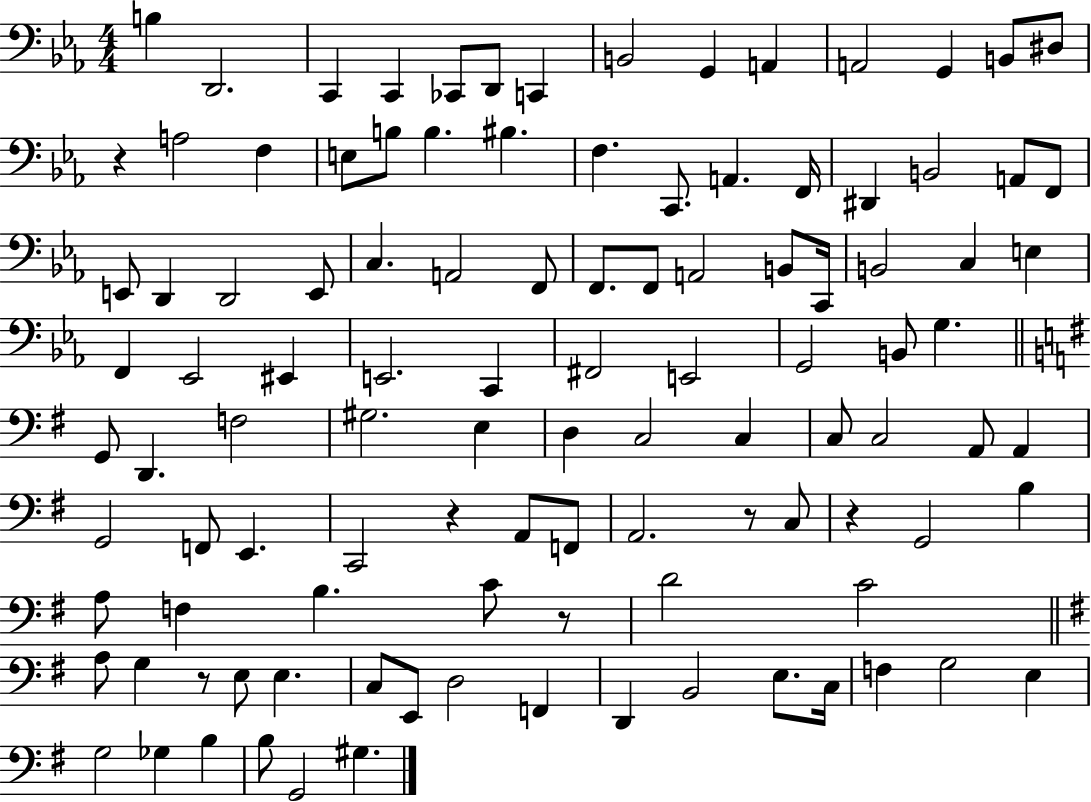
X:1
T:
M:4/4
L:1/8
K:Eb clef=bass
=B,2 D,,6 | C,,2 C,,2 _C,, D,, =C,,2 | =B,,4 G,,2 =A,,2 | =A,,4 G,,2 =B,, ^D, |
z2 =A,4 F,2 | =E, =B, =B,3 ^B,3 | F,3 C,,3/2 =A,,3 F,,/2 | ^D,,2 =B,,4 =A,, F,, |
=E,, D,,2 D,,4 =E,, | C,3 =A,,4 F,, | F,,3/2 F,, =A,,4 =B,, C,,/2 | =B,,4 C,2 =E,2 |
F,,2 E,,4 ^E,,2 | =E,,6 C,,2 | ^F,,4 =E,,4 | G,,4 =B,, G,3 ||
K:G clef=bass
G,, D,,3 =F,4 | ^G,6 E,2 | D,2 C,4 C,2 | C, C,4 A,, A,,2 |
G,,4 =F,, E,,3 | C,,4 z2 A,, =F,, | A,,6 z C, | z2 G,,4 B,2 |
A, =F,2 B,3 C z | D4 C4 ||
K:Em clef=bass
A, G,2 z E, E,3 | C, E,, D,4 =F,,2 | D,,2 B,,4 E,3/2 C,/2 | =F,2 G,4 E,2 |
G,4 _G,2 B,2 | B, G,,4 ^G,3 |]